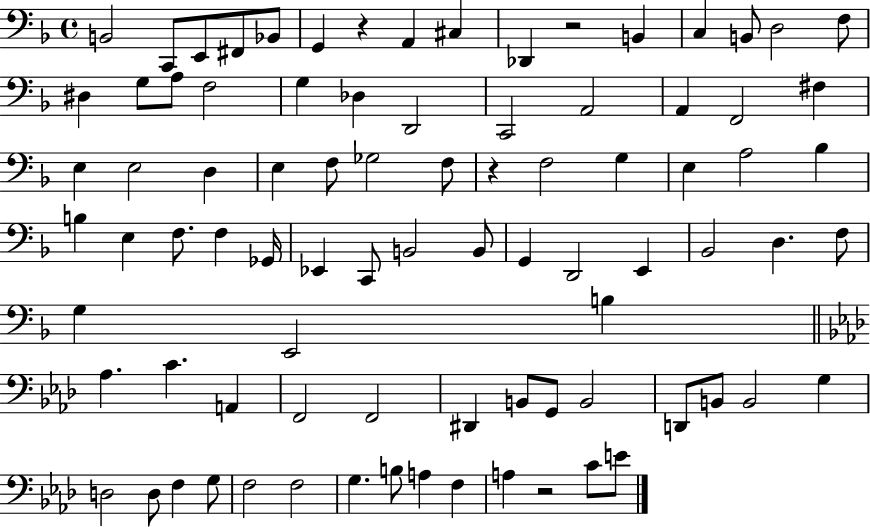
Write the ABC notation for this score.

X:1
T:
M:C
L:1/8
K:F clef=bass
=B,,4 C,, E,, ^F,, _B,, | G,,2 z2 A,,2 ^C,2 | _D,,2 z4 =B,,2 | C,2 =B,, D,4 F, |
^D,2 G, A, F,4 | G,2 _D,2 =D,,4 | C,,4 A,,4 | A,,2 F,,4 ^F,2 |
E,2 E,4 D,2 | E,2 F, _G,4 F, | z2 F,4 G,2 | E,2 A,4 B,2 |
=B,2 E,2 F,3/2 F,2 _G,,/2 | _E,,2 C,, =B,,4 =B,, | G,,2 D,,4 E,,2 | B,,4 D,3 F, |
G,2 E,,4 =B,2 ||
K:Ab clef=bass
A,3 C3 =A,,2 | F,,4 F,,4 | ^D,,2 =B,, G,, =B,,4 | =D,, =B,, =B,,4 G,2 |
=D,4 =D, F,2 G, | F,4 F,4 | G,3 =B, =A,2 F,2 | =A,2 z4 C =E |]